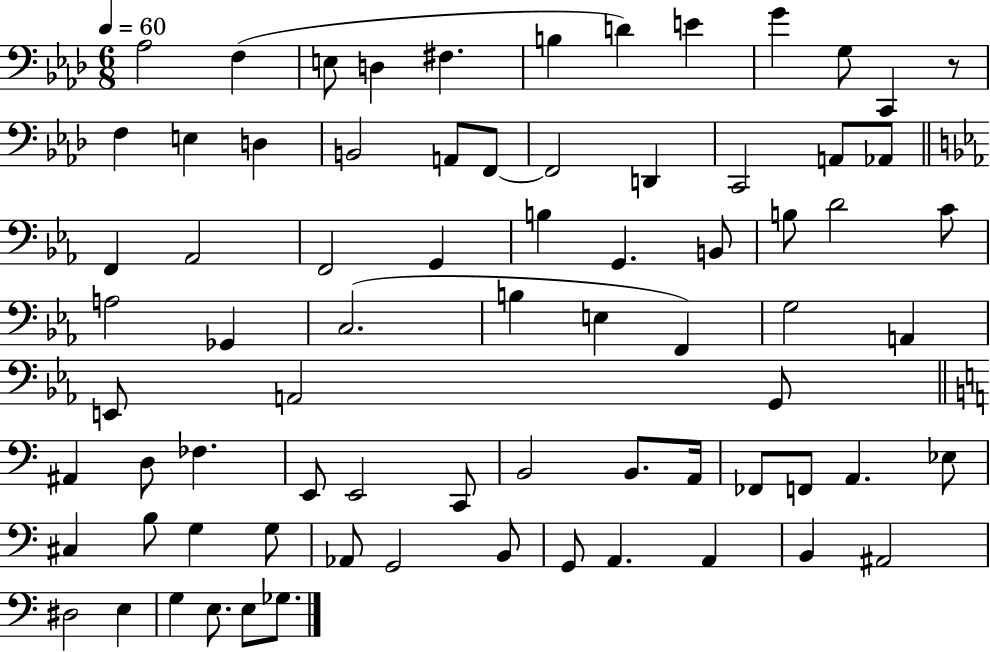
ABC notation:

X:1
T:
M:6/8
L:1/8
Q:1/4=60
K:Ab clef=bass
A,4 (F,2 | =E, =D,2 ^F,3 | =B,2 =D2) =E2 | G2 G, C,,2 z |
F,2 =E,2 =D,2 | =B,,4 =A,, F,,- | F,,4 =D,,2 | C,,4 =A,, _A,, ||
K:Eb clef=bass
F,,2 A,,4 | F,,4 G,,2 | =B,2 G,,3 =B,, | =B, D4 C |
=A,4 _G,,2 | (C,6 | =B,2 =E,2 F,,2) | G,4 =A,,2 |
=E,, =A,,4 G,, ||
K:Am clef=bass
^A,,2 D, _F,3 | E,, E,,4 C,, | B,,4 B,,3/2 A,,/2 | _F,, =F,, A,,3 _E, |
^C,2 B, G,2 G, | _A,, G,,4 B,, | G,, A,,3 A,,2 | B,,2 ^A,,4 |
^D,4 E,2 | G,2 E,3/2 E, _G,3/2 |]